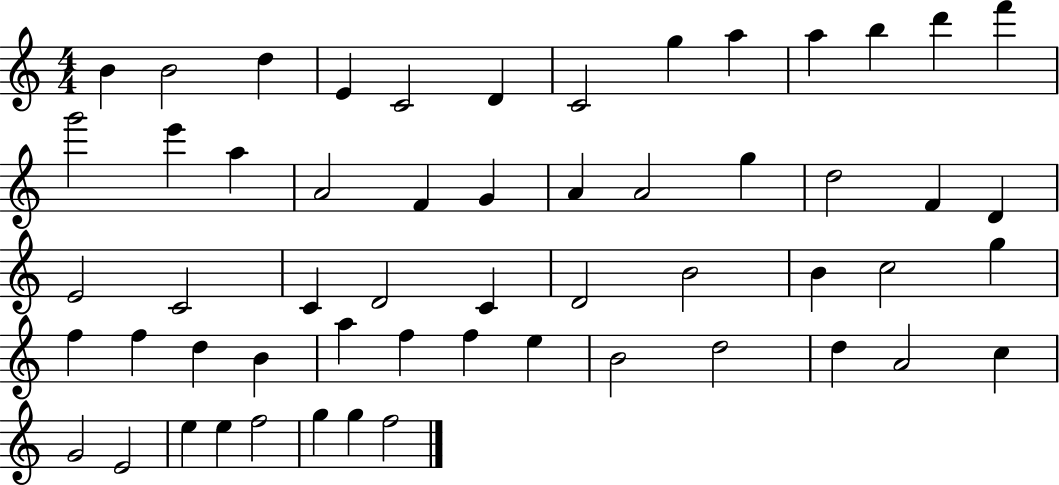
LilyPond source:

{
  \clef treble
  \numericTimeSignature
  \time 4/4
  \key c \major
  b'4 b'2 d''4 | e'4 c'2 d'4 | c'2 g''4 a''4 | a''4 b''4 d'''4 f'''4 | \break g'''2 e'''4 a''4 | a'2 f'4 g'4 | a'4 a'2 g''4 | d''2 f'4 d'4 | \break e'2 c'2 | c'4 d'2 c'4 | d'2 b'2 | b'4 c''2 g''4 | \break f''4 f''4 d''4 b'4 | a''4 f''4 f''4 e''4 | b'2 d''2 | d''4 a'2 c''4 | \break g'2 e'2 | e''4 e''4 f''2 | g''4 g''4 f''2 | \bar "|."
}